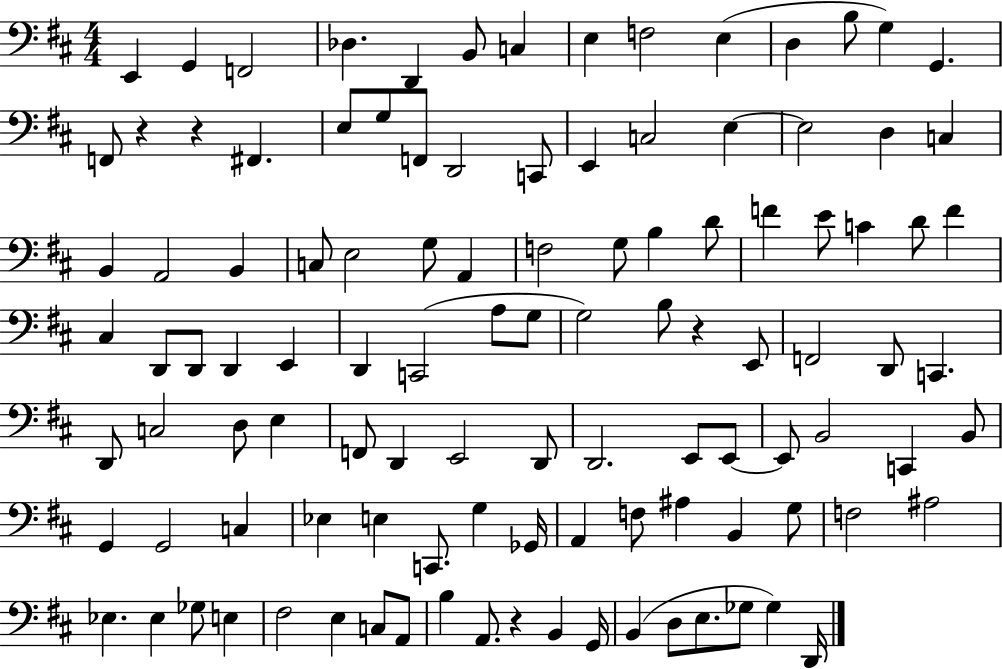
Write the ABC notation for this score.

X:1
T:
M:4/4
L:1/8
K:D clef=bass
E,,2 G,,2 =F,,4 | _D,3 =D,,2 B,, =C,2 | E,2 =F,4 (E,2 | D,2 B, G,2) G,,3 |
=F,, z2 z2 ^F,,3 | E, G, =F,, D,,4 =C,, | E,,2 =C,4 E,2- | E,4 D,2 =C,2 |
B,,2 A,,4 B,,2 | =C, E,4 G, A,,2 | =F,4 G, B,2 D | =F2 E =C2 D =F2 |
C,2 D,, D,, D,,2 E,,2 | D,,2 (=C,,4 A, G, | G,4) B, z2 E,, | =F,,4 D,, =C,,3 |
D,, =C,4 D, E,2 | =F,, D,,2 E,,4 D,, | D,,6 E,, E,,- | E,, B,,4 =C,,2 B,, |
G,,2 G,,4 =C,2 | _E,2 =E,2 =C,,3/2 G,2 _G,,/2 | A,,2 =F, ^A,2 B,,2 G, | =F,4 ^A,4 |
_E,3 _E,2 _G, =E,2 | F,4 E,2 =C, A,, | B,2 A,,3/2 z2 B,,2 G,,/2 | (B,,2 D, E,3/2 _G, _G,2) D,,/2 |]